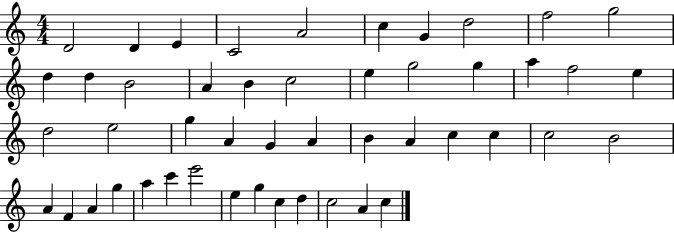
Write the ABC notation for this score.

X:1
T:
M:4/4
L:1/8
K:C
D4 D2 E2 | C4 A4 | c2 G2 d4 | f4 g4 |
d2 d2 B4 | A2 B2 c4 | e2 g4 g2 | a2 f4 e2 |
d4 e4 | g2 A2 G2 A2 | B2 A2 c2 c2 | c4 B4 |
A2 F2 A2 g2 | a2 c'2 e'4 | e2 g2 c2 d2 | c4 A2 c2 |]